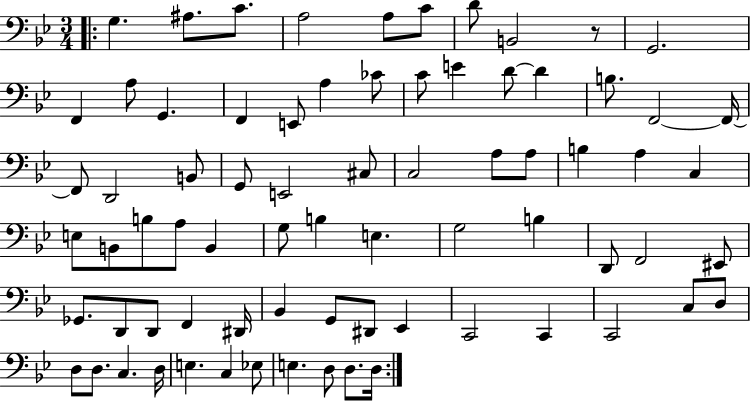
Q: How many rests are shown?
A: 1